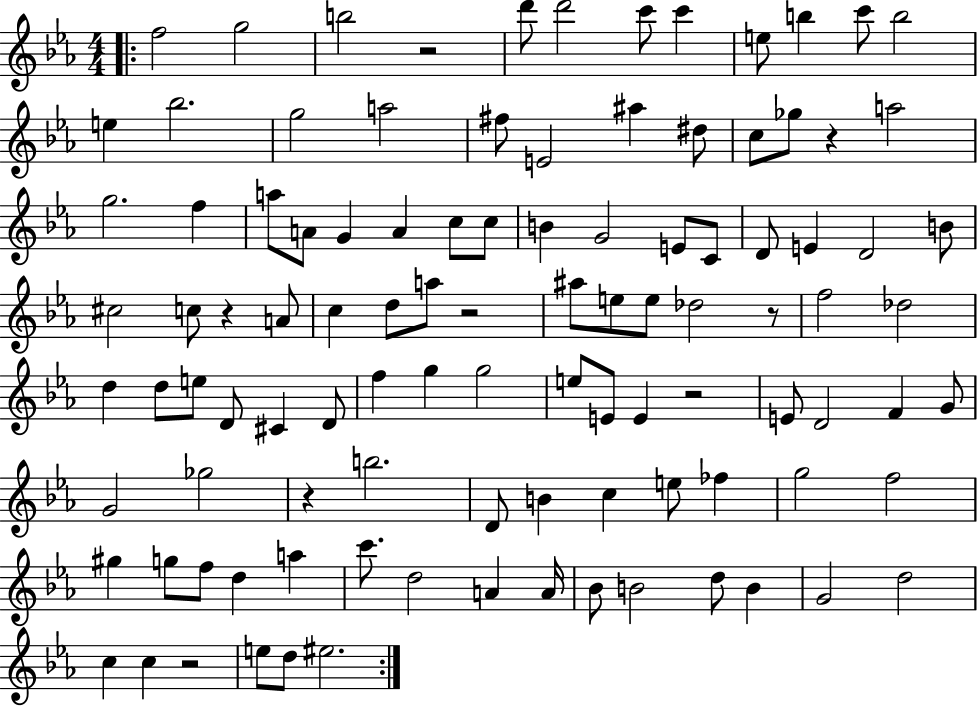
{
  \clef treble
  \numericTimeSignature
  \time 4/4
  \key ees \major
  \repeat volta 2 { \bar ".|:" f''2 g''2 | b''2 r2 | d'''8 d'''2 c'''8 c'''4 | e''8 b''4 c'''8 b''2 | \break e''4 bes''2. | g''2 a''2 | fis''8 e'2 ais''4 dis''8 | c''8 ges''8 r4 a''2 | \break g''2. f''4 | a''8 a'8 g'4 a'4 c''8 c''8 | b'4 g'2 e'8 c'8 | d'8 e'4 d'2 b'8 | \break cis''2 c''8 r4 a'8 | c''4 d''8 a''8 r2 | ais''8 e''8 e''8 des''2 r8 | f''2 des''2 | \break d''4 d''8 e''8 d'8 cis'4 d'8 | f''4 g''4 g''2 | e''8 e'8 e'4 r2 | e'8 d'2 f'4 g'8 | \break g'2 ges''2 | r4 b''2. | d'8 b'4 c''4 e''8 fes''4 | g''2 f''2 | \break gis''4 g''8 f''8 d''4 a''4 | c'''8. d''2 a'4 a'16 | bes'8 b'2 d''8 b'4 | g'2 d''2 | \break c''4 c''4 r2 | e''8 d''8 eis''2. | }
}